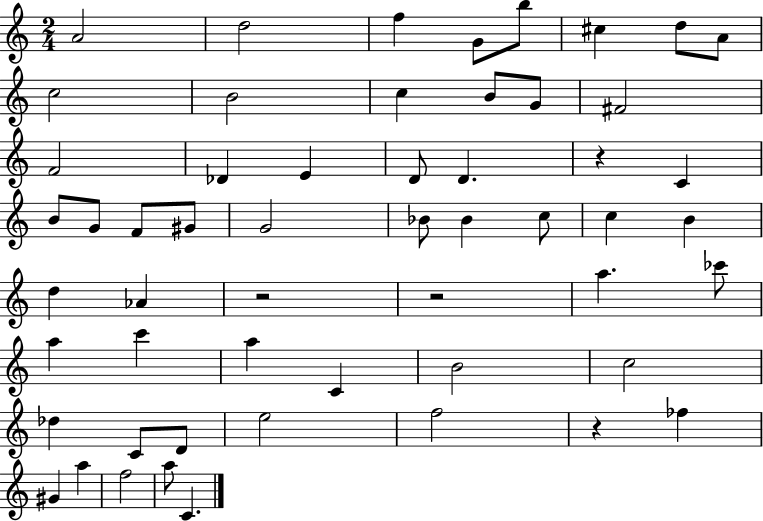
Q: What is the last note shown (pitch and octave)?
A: C4